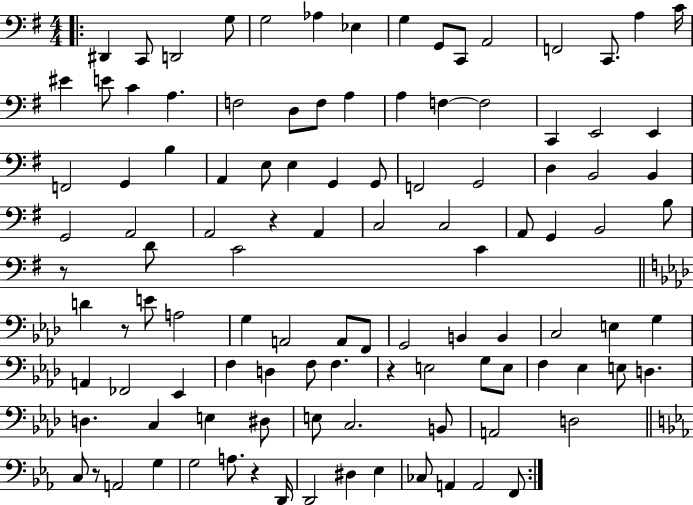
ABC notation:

X:1
T:
M:4/4
L:1/8
K:G clef=bass
|: ^D,,2 C,, =D,,4 G, | G,4 _A,2 _E,2 | G,2 G,, C,, A,,4 | =F,,4 C,,3/2 A,2 C/2 |
^E2 =E C2 A,3 | =F,4 D, =F, A,2 | A,2 =F,2- =F,4 | C,,2 E,,4 E,,2 |
=F,,4 G,,2 B,2 | A,,2 E, E,2 G,,2 G,, | =F,,4 G,,4 | D,2 B,,4 B,,2 |
G,,4 A,,4 | A,,4 z2 A,,2 | C,4 C,4 | A,, G,,2 B,,4 B, |
z D C4 C2 ||
K:Ab clef=bass
=D2 z =E =A,4 | G,2 =A,,4 =A,, F,, | G,,4 =B,,2 =B,,2 | C,4 =E,2 G,2 |
=A,,2 _F,,4 E,,2 | F,2 =D,2 F, F,3 | z2 =E,4 G, =E, | F,2 E,2 =E, =D,3 |
=D,3 C,2 =E,2 ^D, | =E, C,6 =B,, | =A,,4 =D,4 ||
K:Cm clef=bass
C, z =A,,4 G,2 | G,4 =A,3/2 z2 D,,/2 | D,,4 ^D,2 E,2 | _C, =A,,2 =A,,4 F,, :|